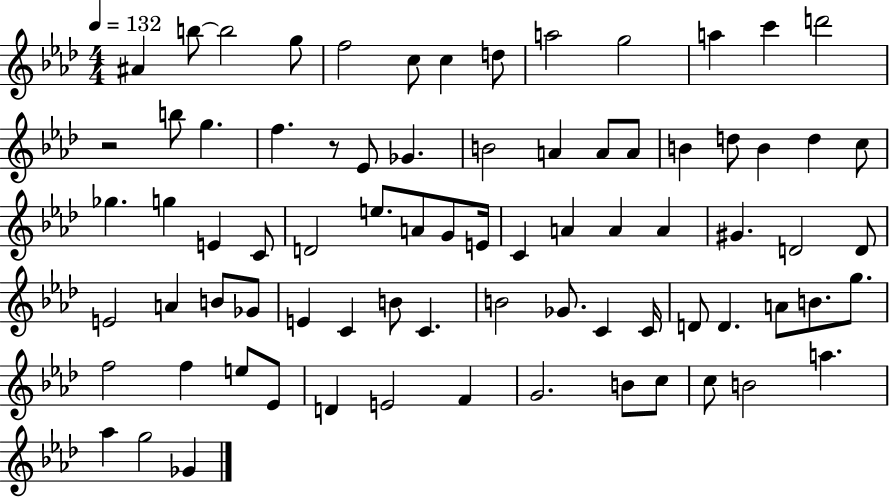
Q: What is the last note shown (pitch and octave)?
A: Gb4